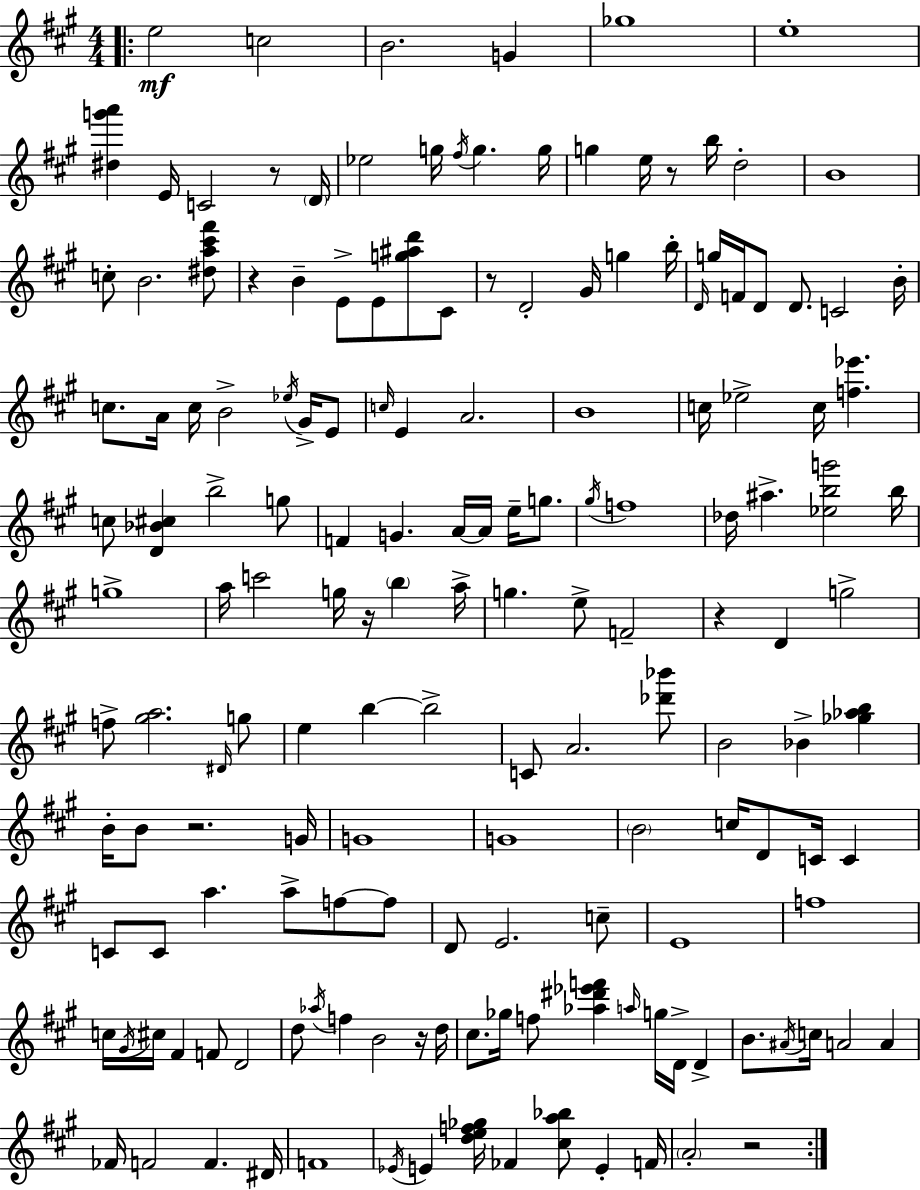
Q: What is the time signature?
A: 4/4